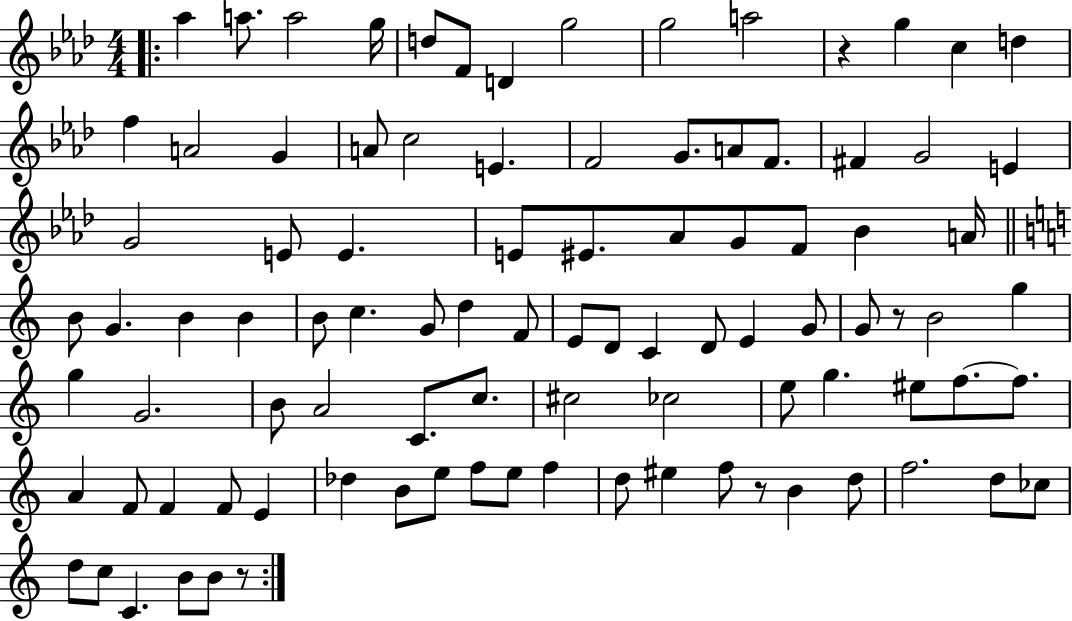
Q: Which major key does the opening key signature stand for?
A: Ab major